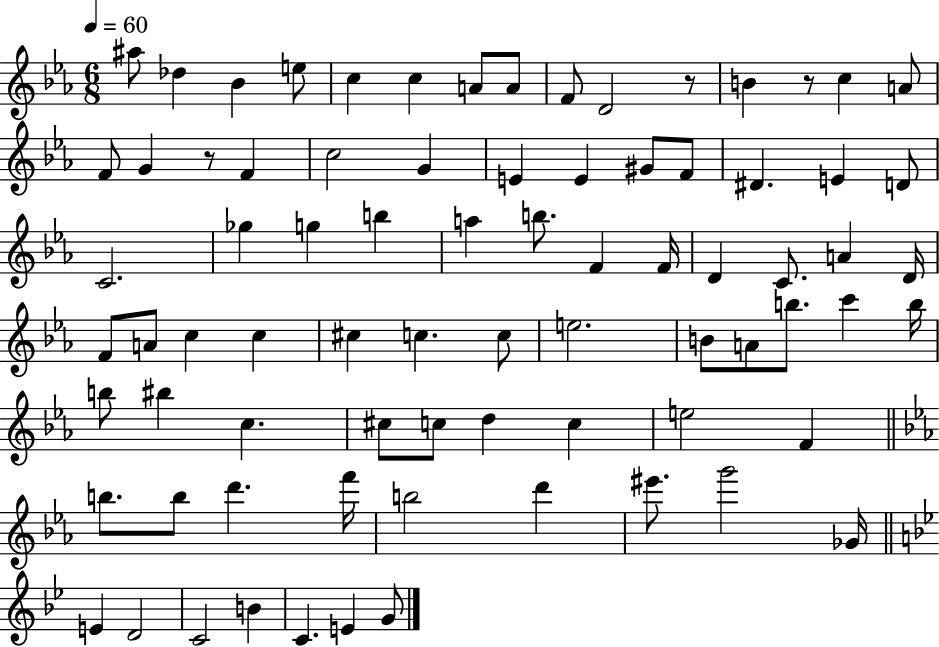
A#5/e Db5/q Bb4/q E5/e C5/q C5/q A4/e A4/e F4/e D4/h R/e B4/q R/e C5/q A4/e F4/e G4/q R/e F4/q C5/h G4/q E4/q E4/q G#4/e F4/e D#4/q. E4/q D4/e C4/h. Gb5/q G5/q B5/q A5/q B5/e. F4/q F4/s D4/q C4/e. A4/q D4/s F4/e A4/e C5/q C5/q C#5/q C5/q. C5/e E5/h. B4/e A4/e B5/e. C6/q B5/s B5/e B#5/q C5/q. C#5/e C5/e D5/q C5/q E5/h F4/q B5/e. B5/e D6/q. F6/s B5/h D6/q E#6/e. G6/h Gb4/s E4/q D4/h C4/h B4/q C4/q. E4/q G4/e